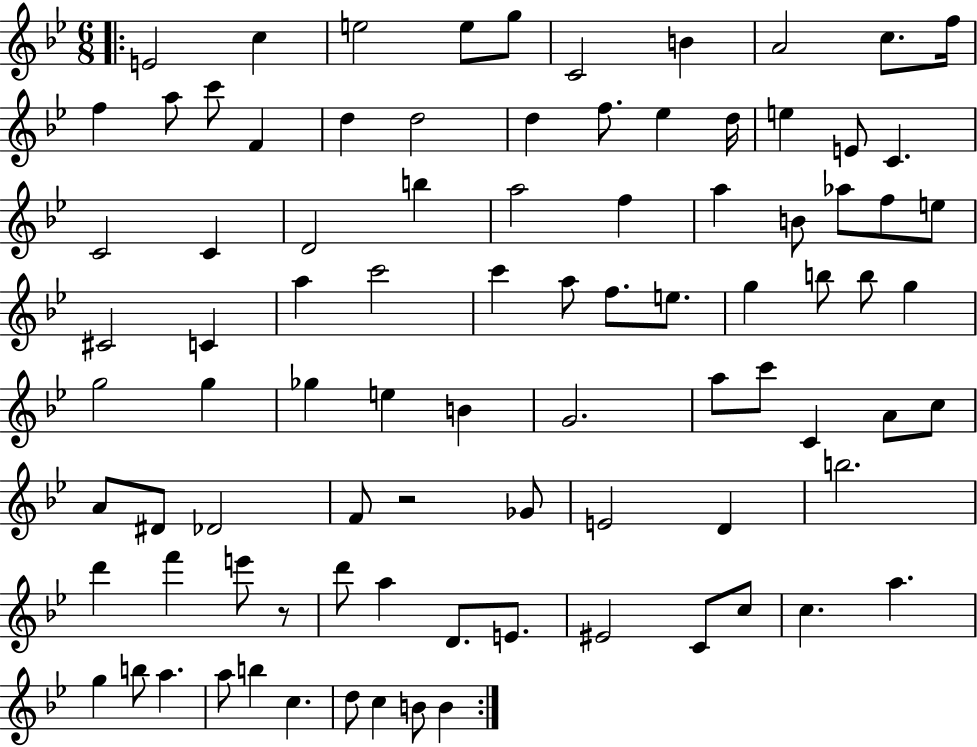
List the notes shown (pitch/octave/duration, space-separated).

E4/h C5/q E5/h E5/e G5/e C4/h B4/q A4/h C5/e. F5/s F5/q A5/e C6/e F4/q D5/q D5/h D5/q F5/e. Eb5/q D5/s E5/q E4/e C4/q. C4/h C4/q D4/h B5/q A5/h F5/q A5/q B4/e Ab5/e F5/e E5/e C#4/h C4/q A5/q C6/h C6/q A5/e F5/e. E5/e. G5/q B5/e B5/e G5/q G5/h G5/q Gb5/q E5/q B4/q G4/h. A5/e C6/e C4/q A4/e C5/e A4/e D#4/e Db4/h F4/e R/h Gb4/e E4/h D4/q B5/h. D6/q F6/q E6/e R/e D6/e A5/q D4/e. E4/e. E#4/h C4/e C5/e C5/q. A5/q. G5/q B5/e A5/q. A5/e B5/q C5/q. D5/e C5/q B4/e B4/q